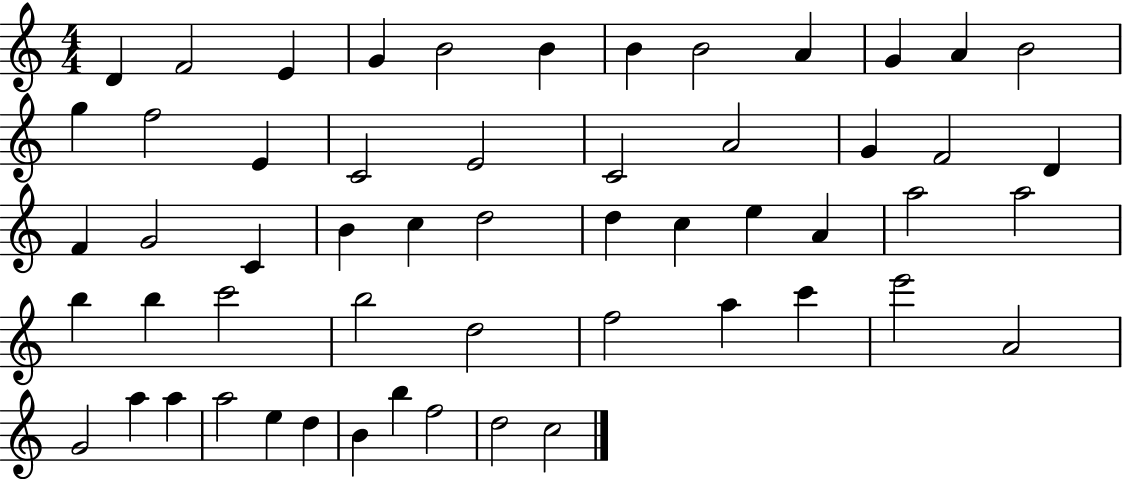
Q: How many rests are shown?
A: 0